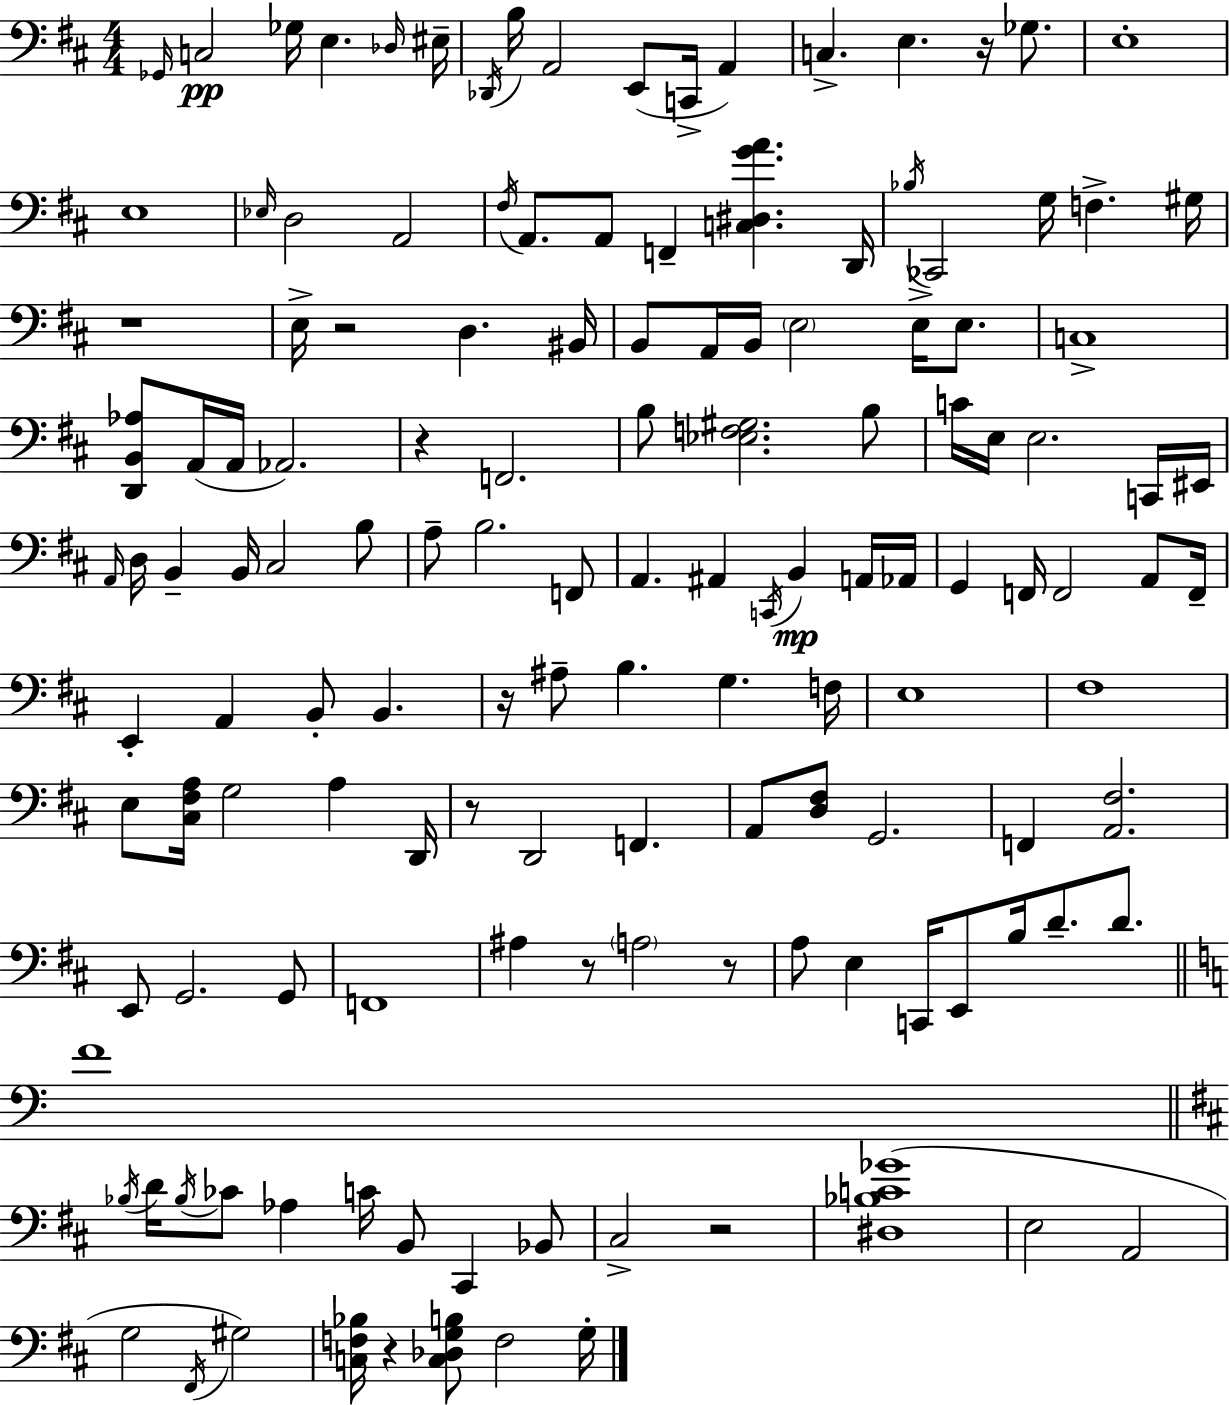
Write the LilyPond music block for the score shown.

{
  \clef bass
  \numericTimeSignature
  \time 4/4
  \key d \major
  \grace { ges,16 }\pp c2 ges16 e4. \grace { des16 } eis16-- | \acciaccatura { des,16 } b16 a,2 e,8( c,16-> a,4) | c4.-> e4. r16 ges8. | e1-. | \break e1 | \grace { ees16 } d2 a,2 | \acciaccatura { fis16 } a,8. a,8 f,4-- <c dis g' a'>4. d,16 | \acciaccatura { bes16 } ces,2 g16 f4.-> gis16 | \break r1 | e16-> r2 d4. bis,16 | b,8 a,16 b,16 \parenthesize e2 e16-> e8. | c1-> | \break <d, b, aes>8 a,16( a,16 aes,2.) | r4 f,2. | b8 <ees f gis>2. b8 | c'16 e16 e2. c,16 eis,16 | \break \grace { a,16 } d16 b,4-- b,16 cis2 b8 | a8-- b2. f,8 | a,4. ais,4 \acciaccatura { c,16 } b,4\mp a,16 aes,16 | g,4 f,16 f,2 a,8 f,16-- | \break e,4-. a,4 b,8-. b,4. | r16 ais8-- b4. g4. f16 | e1 | fis1 | \break e8 <cis fis a>16 g2 a4 d,16 | r8 d,2 f,4. | a,8 <d fis>8 g,2. | f,4 <a, fis>2. | \break e,8 g,2. g,8 | f,1 | ais4 r8 \parenthesize a2 r8 | a8 e4 c,16 e,8 b16 d'8.-- d'8. | \break \bar "||" \break \key c \major f'1 | \bar "||" \break \key d \major \acciaccatura { bes16 } d'16 \acciaccatura { bes16 } ces'8 aes4 c'16 b,8 cis,4 bes,8 | cis2-> r2 | <dis bes c' ges'>1( | e2 a,2 | \break g2 \acciaccatura { fis,16 } gis2) | <c f bes>16 r4 <c des g b>8 f2 g16-. | \bar "|."
}